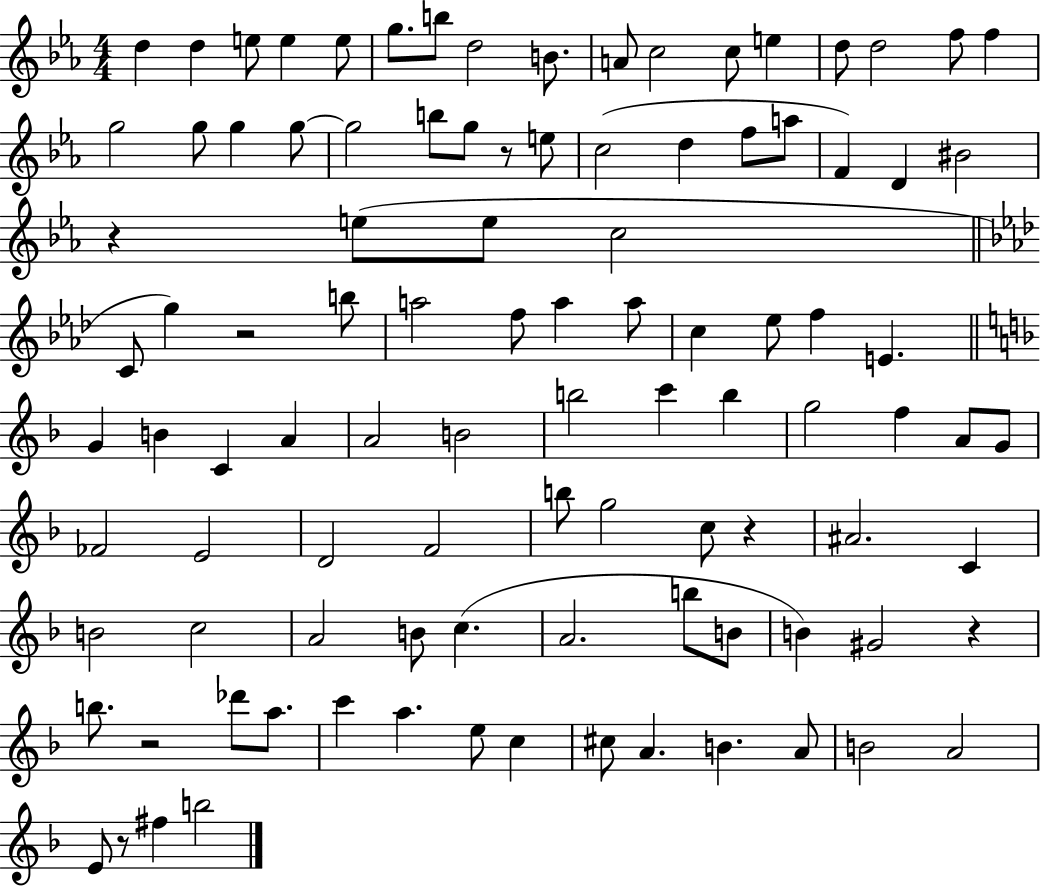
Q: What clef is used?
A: treble